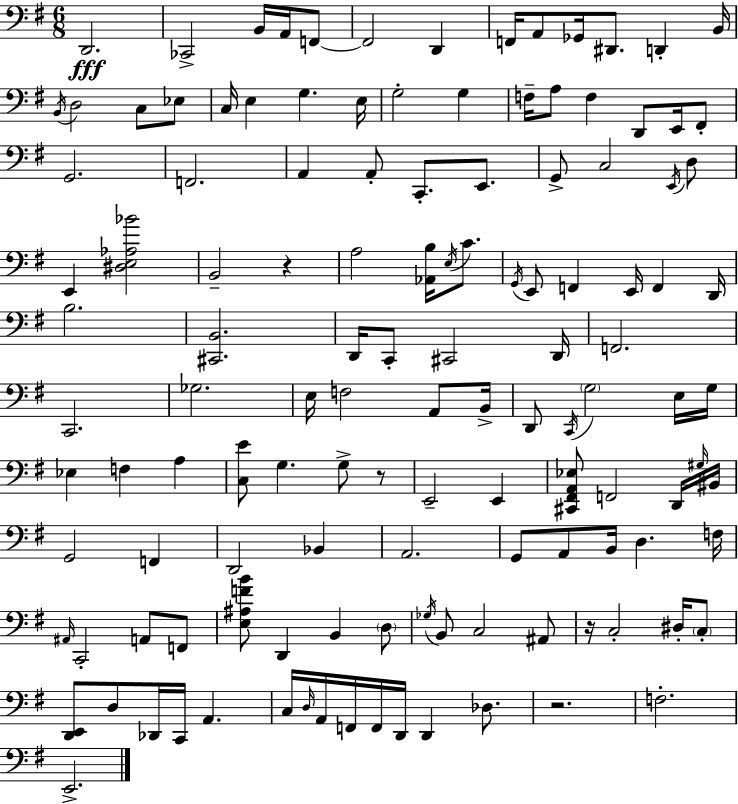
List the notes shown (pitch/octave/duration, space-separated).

D2/h. Cb2/h B2/s A2/s F2/e F2/h D2/q F2/s A2/e Gb2/s D#2/e. D2/q B2/s {B2/s} D3/h C3/e Eb3/e C3/s E3/q G3/q. E3/s G3/h G3/q F3/s A3/e F3/q D2/e E2/s F#2/e G2/h. F2/h. A2/q A2/e C2/e. E2/e. G2/e C3/h {E2/s} D3/e E2/q [D#3,E3,Ab3,Bb4]/h B2/h R/q A3/h [Ab2,B3]/s {E3/s} C4/e. {G2/s} E2/e F2/q E2/s F2/q D2/s B3/h. [C#2,B2]/h. D2/s C2/e C#2/h D2/s F2/h. C2/h. Gb3/h. E3/s F3/h A2/e B2/s D2/e {C2/s} G3/h E3/s G3/s Eb3/q F3/q A3/q [C3,E4]/e G3/q. G3/e R/e E2/h E2/q [C#2,F#2,A2,Eb3]/e F2/h D2/s {G#3/s} B#2/s G2/h F2/q D2/h Bb2/q A2/h. G2/e A2/e B2/s D3/q. F3/s {A#2/s} C2/h A2/e F2/e [E3,A#3,F4,B4]/e D2/q B2/q D3/e {Gb3/s} B2/e C3/h A#2/e R/s C3/h D#3/s C3/e [D2,E2]/e D3/e Db2/s C2/s A2/q. C3/s {D3/s} A2/s F2/s F2/s D2/s D2/q Db3/e. R/h. F3/h. E2/h.